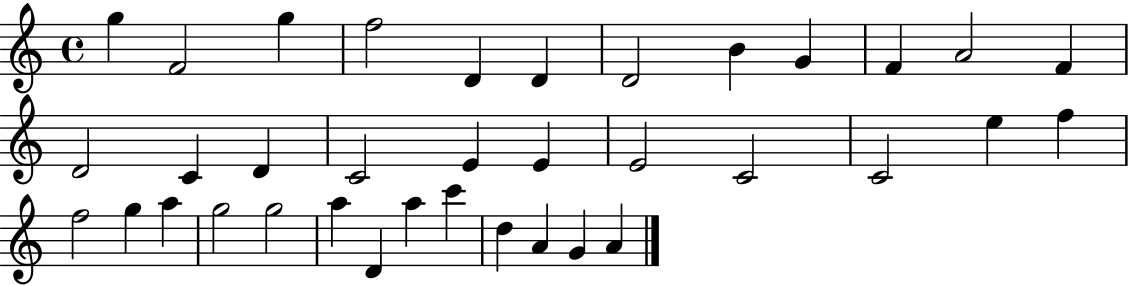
G5/q F4/h G5/q F5/h D4/q D4/q D4/h B4/q G4/q F4/q A4/h F4/q D4/h C4/q D4/q C4/h E4/q E4/q E4/h C4/h C4/h E5/q F5/q F5/h G5/q A5/q G5/h G5/h A5/q D4/q A5/q C6/q D5/q A4/q G4/q A4/q